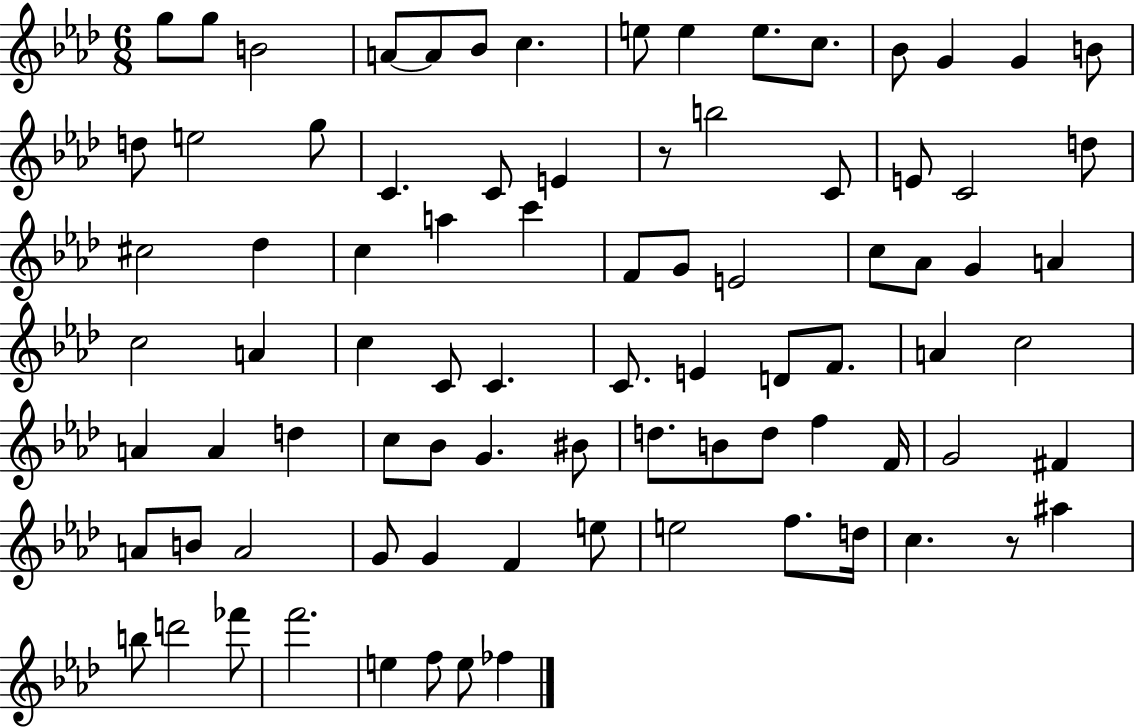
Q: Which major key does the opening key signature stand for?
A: Ab major